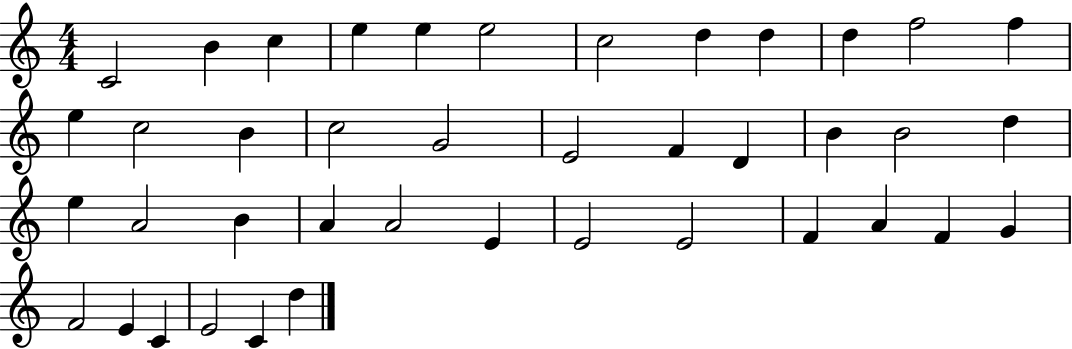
X:1
T:
M:4/4
L:1/8
K:C
C4 B2 c2 | e2 e2 e4 | c4 d2 d2 | d2 f4 f2 |
e2 c4 B2 | c4 G4 | E4 F2 D2 | B2 B4 d2 |
e2 A4 B2 | A2 A4 E2 | E4 E4 | F2 A2 F2 G2 |
F4 E2 C2 | E4 C2 d2 |]